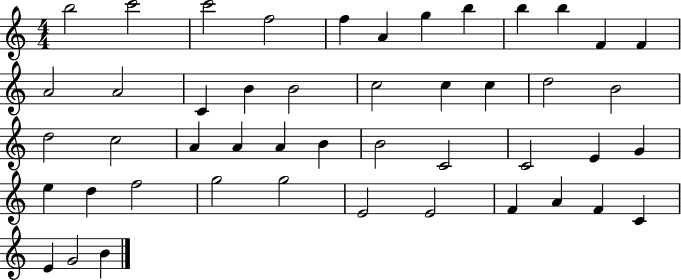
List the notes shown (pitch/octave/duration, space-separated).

B5/h C6/h C6/h F5/h F5/q A4/q G5/q B5/q B5/q B5/q F4/q F4/q A4/h A4/h C4/q B4/q B4/h C5/h C5/q C5/q D5/h B4/h D5/h C5/h A4/q A4/q A4/q B4/q B4/h C4/h C4/h E4/q G4/q E5/q D5/q F5/h G5/h G5/h E4/h E4/h F4/q A4/q F4/q C4/q E4/q G4/h B4/q